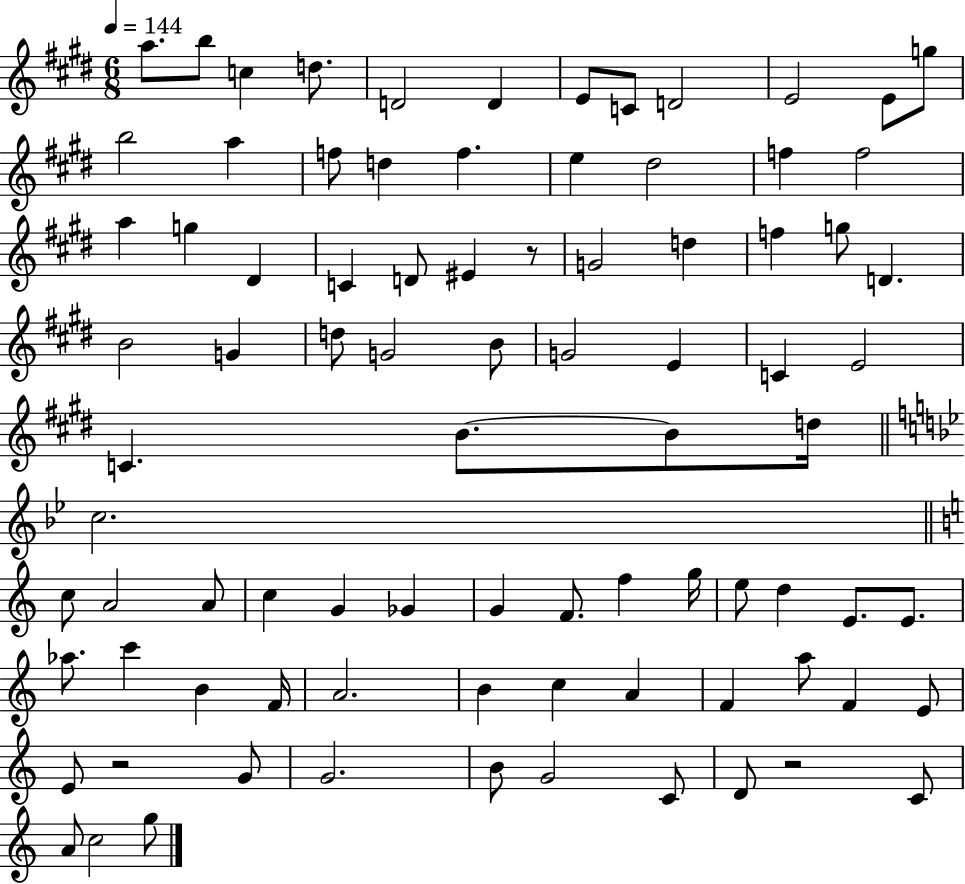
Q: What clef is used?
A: treble